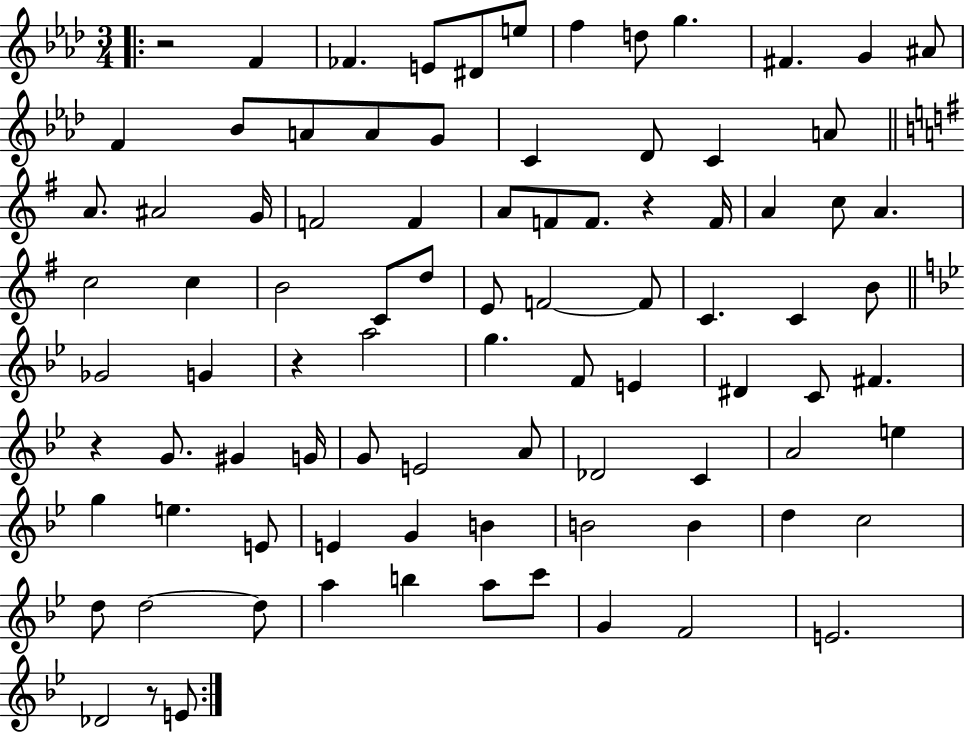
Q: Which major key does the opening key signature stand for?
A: Ab major